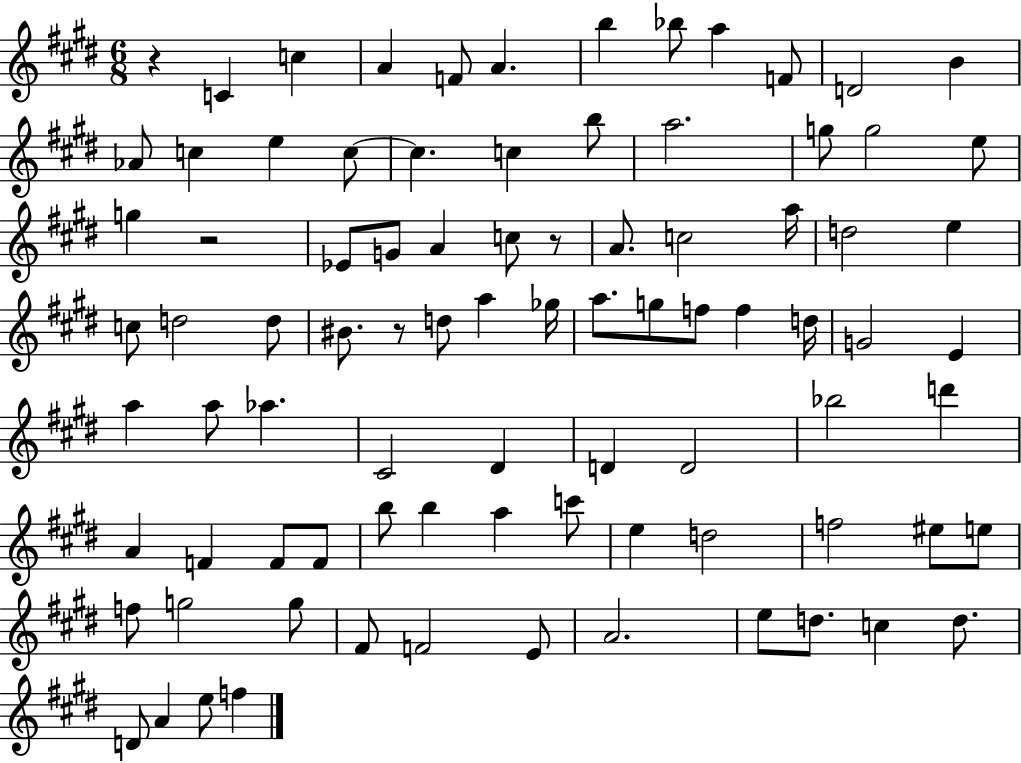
R/q C4/q C5/q A4/q F4/e A4/q. B5/q Bb5/e A5/q F4/e D4/h B4/q Ab4/e C5/q E5/q C5/e C5/q. C5/q B5/e A5/h. G5/e G5/h E5/e G5/q R/h Eb4/e G4/e A4/q C5/e R/e A4/e. C5/h A5/s D5/h E5/q C5/e D5/h D5/e B#4/e. R/e D5/e A5/q Gb5/s A5/e. G5/e F5/e F5/q D5/s G4/h E4/q A5/q A5/e Ab5/q. C#4/h D#4/q D4/q D4/h Bb5/h D6/q A4/q F4/q F4/e F4/e B5/e B5/q A5/q C6/e E5/q D5/h F5/h E#5/e E5/e F5/e G5/h G5/e F#4/e F4/h E4/e A4/h. E5/e D5/e. C5/q D5/e. D4/e A4/q E5/e F5/q